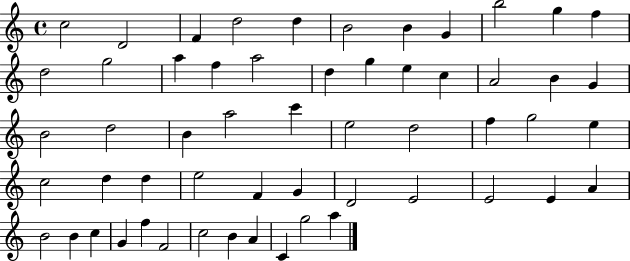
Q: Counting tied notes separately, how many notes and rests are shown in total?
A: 56